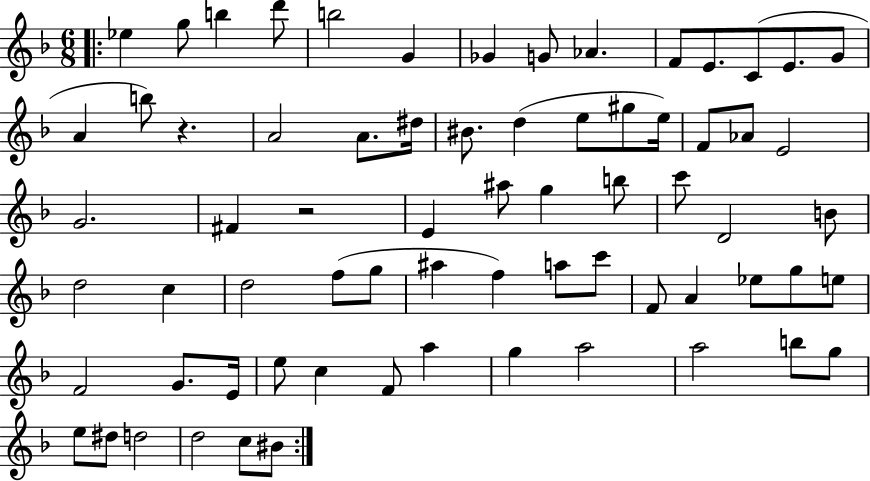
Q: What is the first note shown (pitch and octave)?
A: Eb5